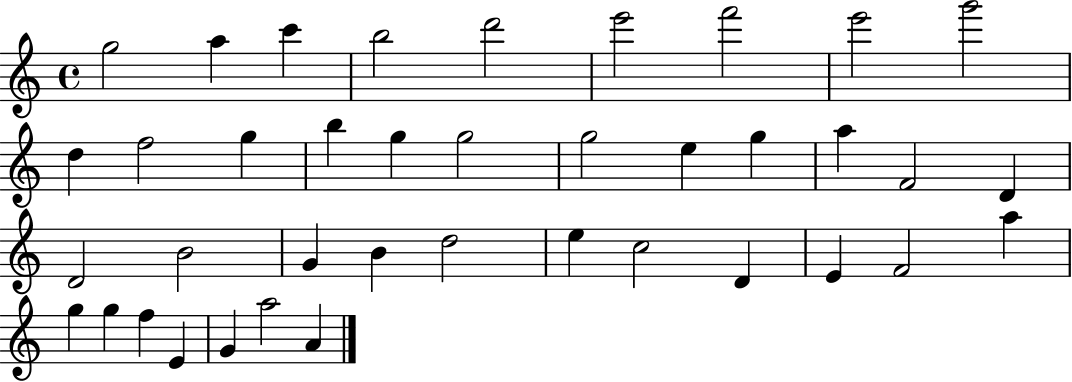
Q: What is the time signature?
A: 4/4